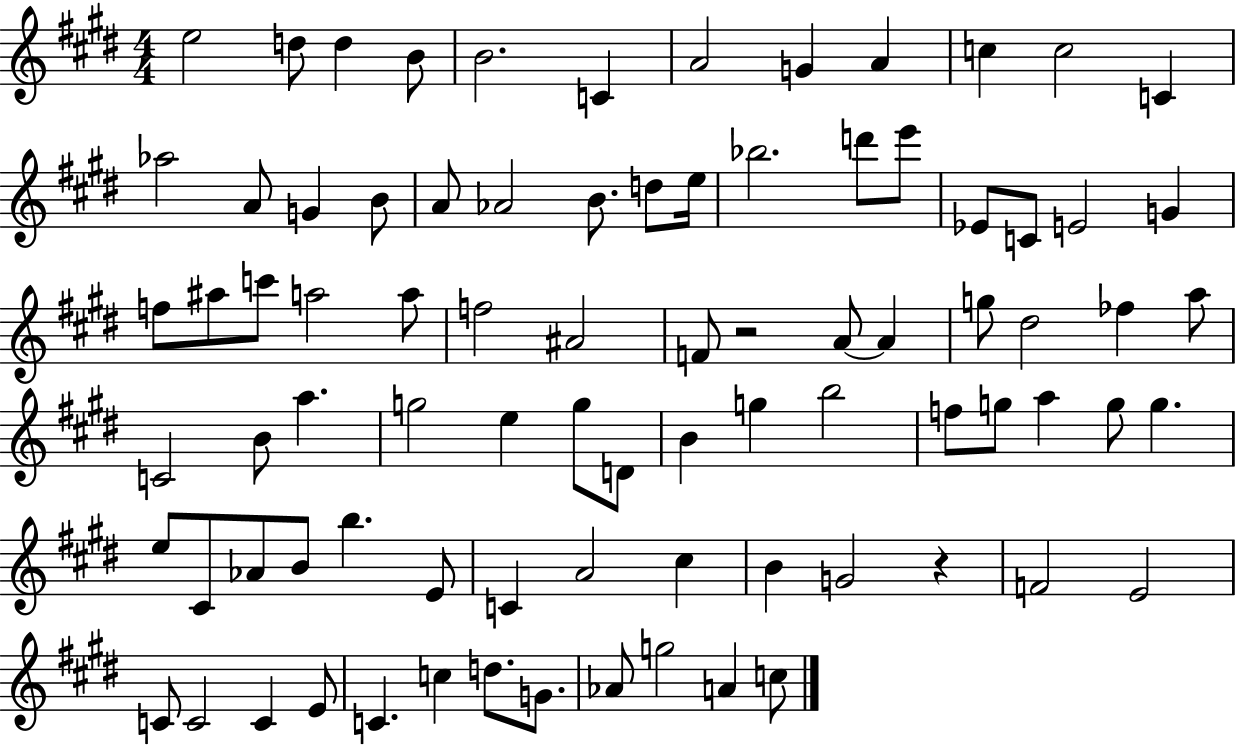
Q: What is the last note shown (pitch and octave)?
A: C5